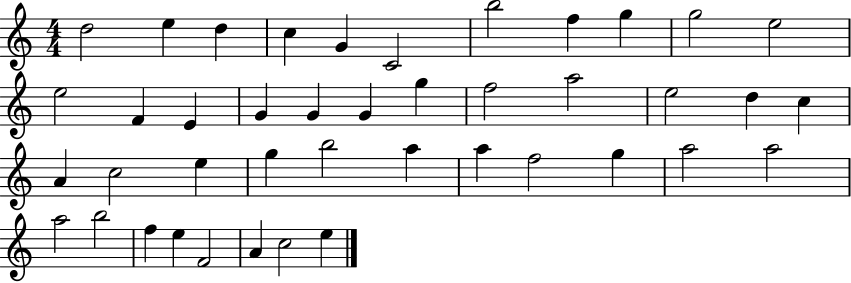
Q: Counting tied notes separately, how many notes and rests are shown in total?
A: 42